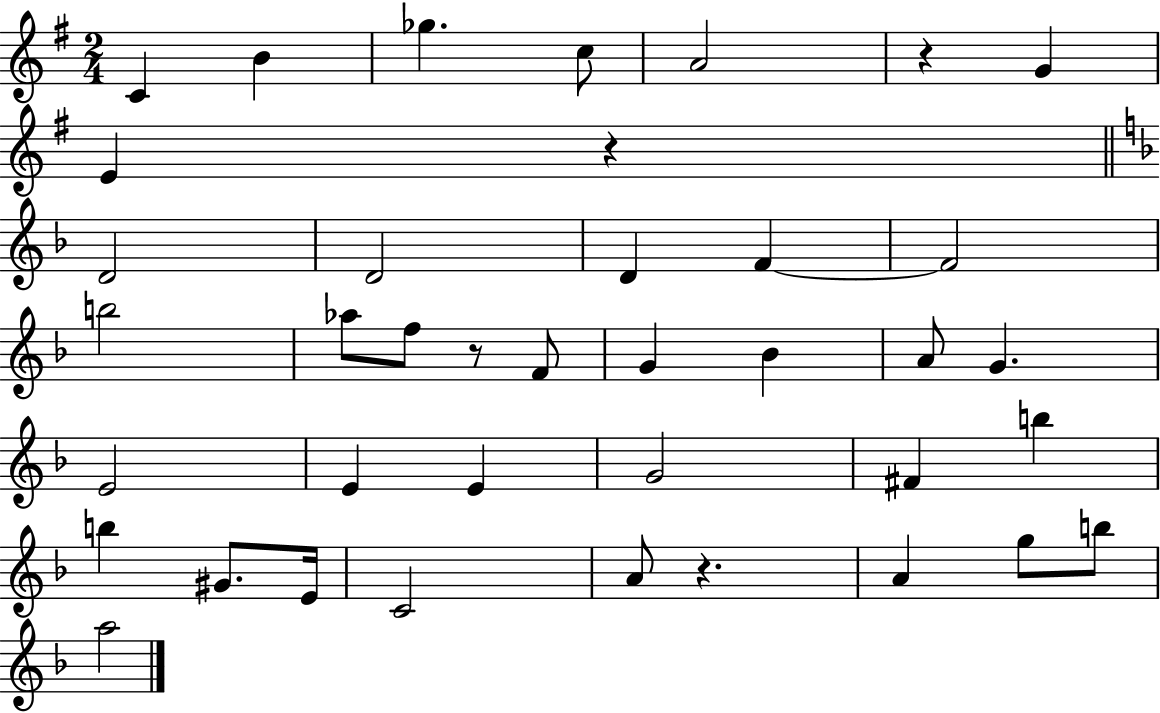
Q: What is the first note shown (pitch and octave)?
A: C4